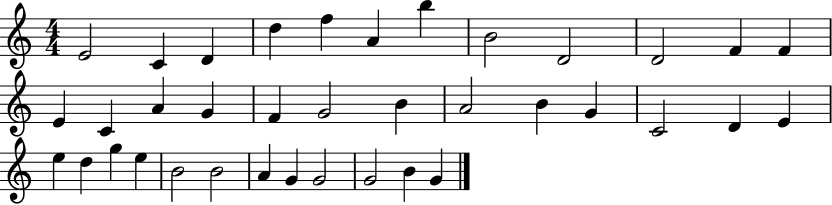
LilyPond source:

{
  \clef treble
  \numericTimeSignature
  \time 4/4
  \key c \major
  e'2 c'4 d'4 | d''4 f''4 a'4 b''4 | b'2 d'2 | d'2 f'4 f'4 | \break e'4 c'4 a'4 g'4 | f'4 g'2 b'4 | a'2 b'4 g'4 | c'2 d'4 e'4 | \break e''4 d''4 g''4 e''4 | b'2 b'2 | a'4 g'4 g'2 | g'2 b'4 g'4 | \break \bar "|."
}